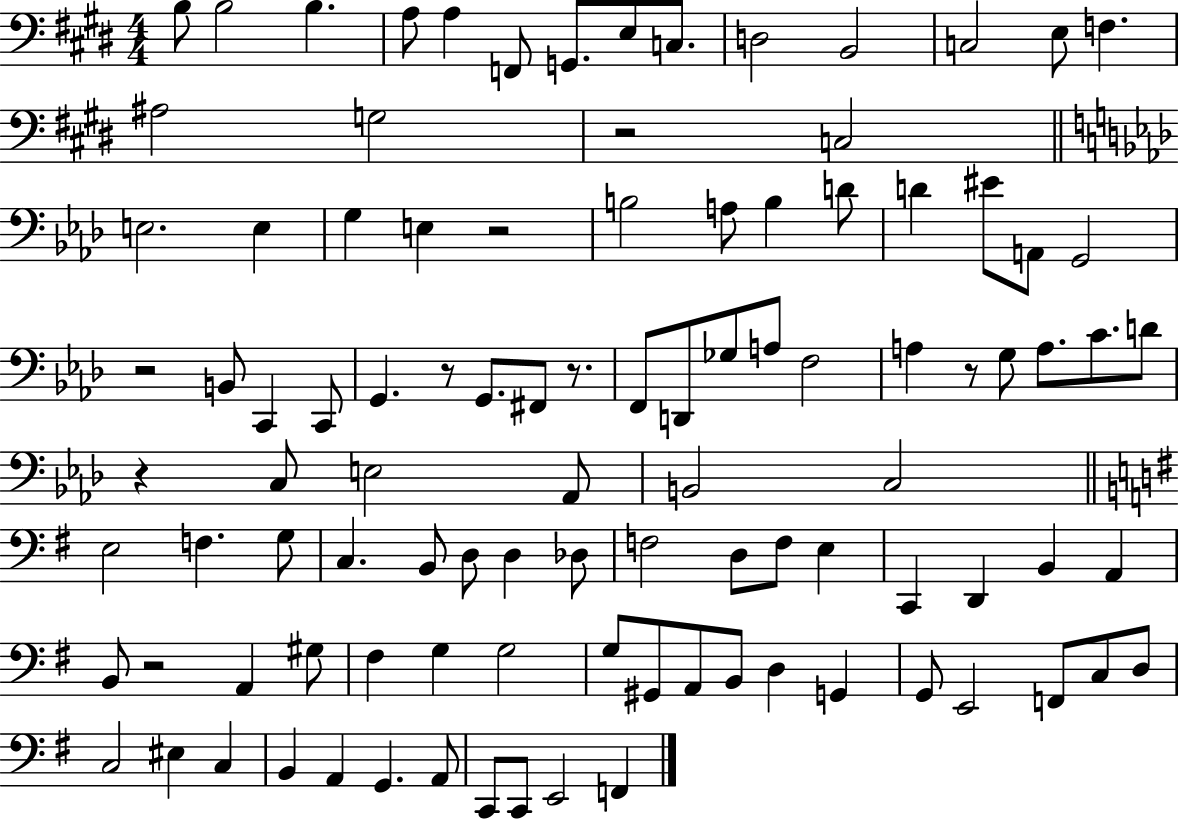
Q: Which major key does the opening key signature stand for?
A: E major